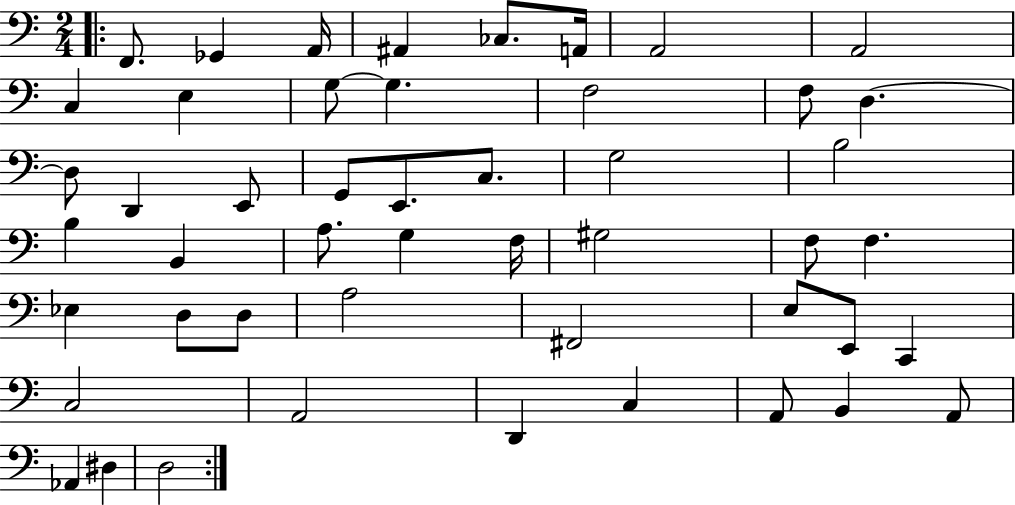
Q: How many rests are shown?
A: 0